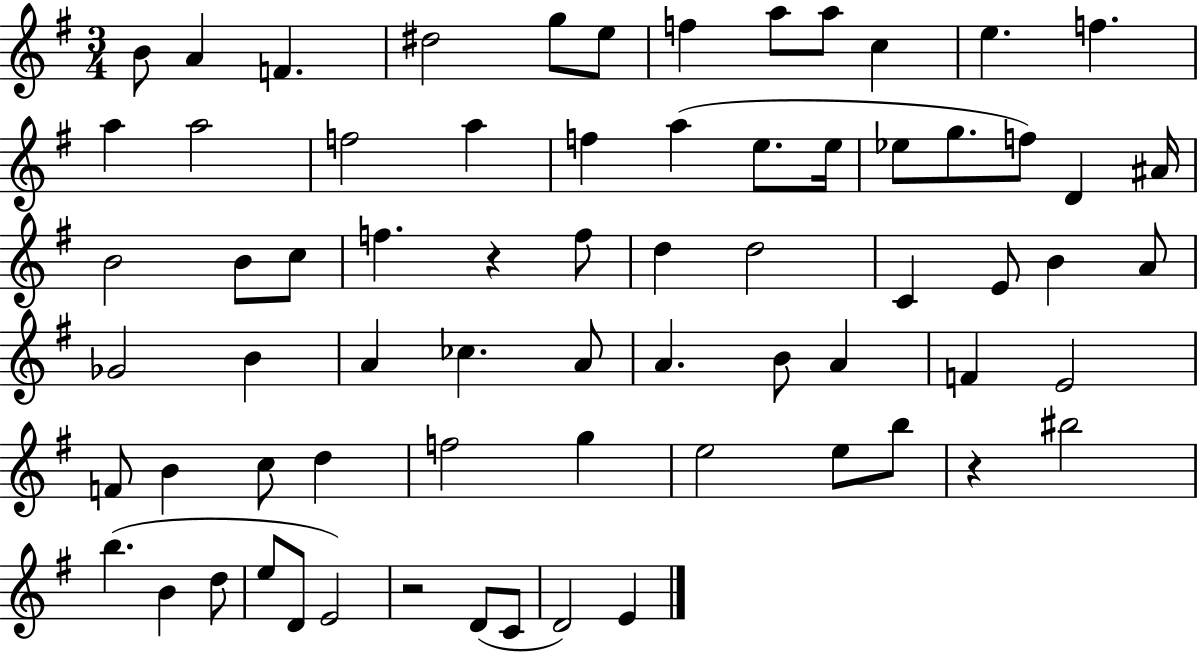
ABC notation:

X:1
T:
M:3/4
L:1/8
K:G
B A2 =F3 | ^d4 g e | =f2 a a c2 | e3 =f3 |
a2 a4 | =f4 a2 | =f2 (a2 e3/2 e/2 | _e g3/2 =f) D2 ^A/2 |
B4 B c | =f3 z2 =f | d2 d4 | C2 E B2 A |
_G4 B2 | A2 _c3 A | A3 B A2 | =F2 E4 |
=F B2 c d2 | =f4 g2 | e4 e b | z2 ^b4 |
(b3 B2 d | e D E4) | z4 (D C | D4) E2 |]